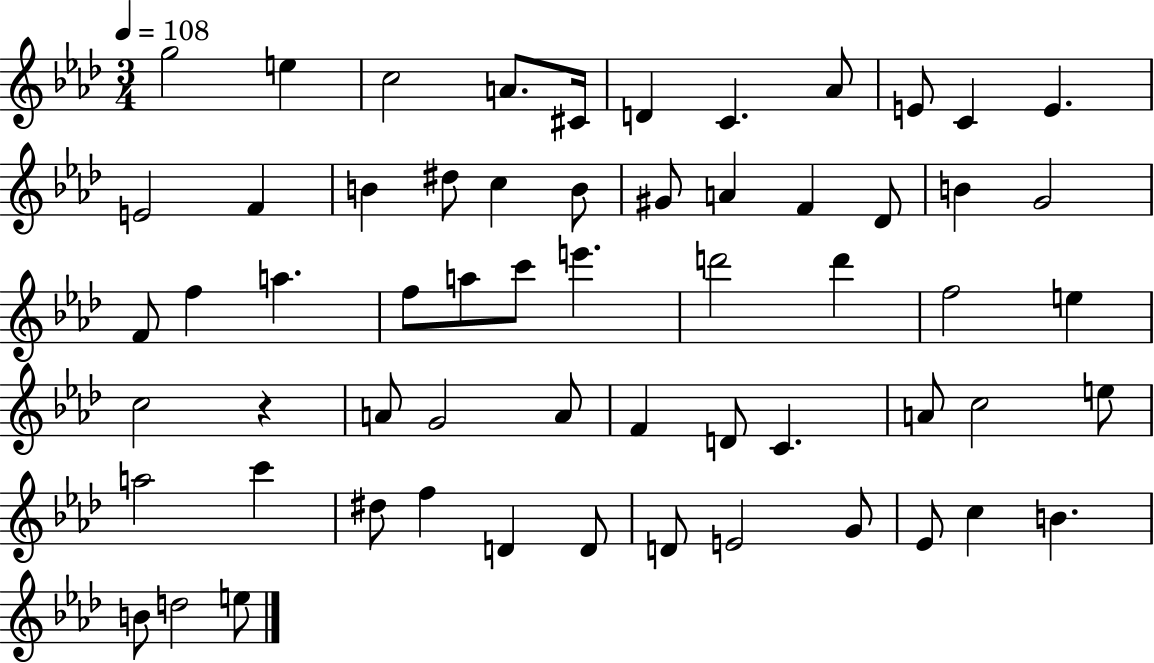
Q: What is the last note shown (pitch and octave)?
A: E5